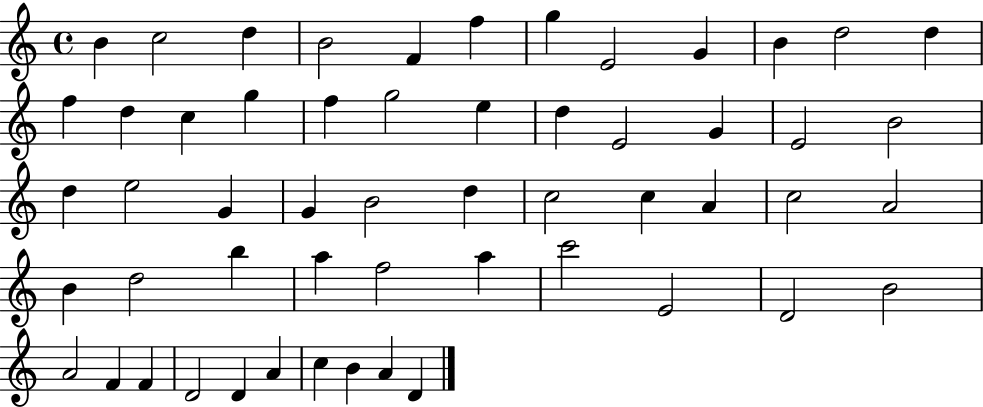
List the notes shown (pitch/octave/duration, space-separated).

B4/q C5/h D5/q B4/h F4/q F5/q G5/q E4/h G4/q B4/q D5/h D5/q F5/q D5/q C5/q G5/q F5/q G5/h E5/q D5/q E4/h G4/q E4/h B4/h D5/q E5/h G4/q G4/q B4/h D5/q C5/h C5/q A4/q C5/h A4/h B4/q D5/h B5/q A5/q F5/h A5/q C6/h E4/h D4/h B4/h A4/h F4/q F4/q D4/h D4/q A4/q C5/q B4/q A4/q D4/q